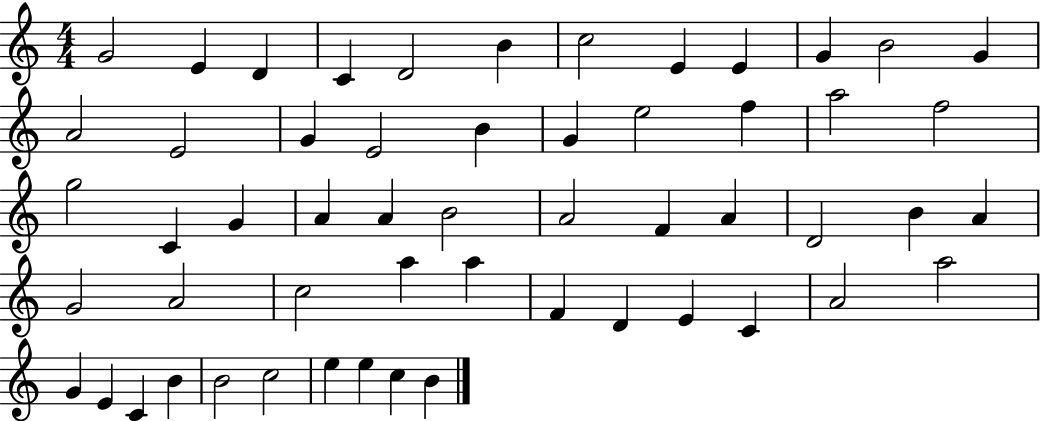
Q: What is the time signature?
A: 4/4